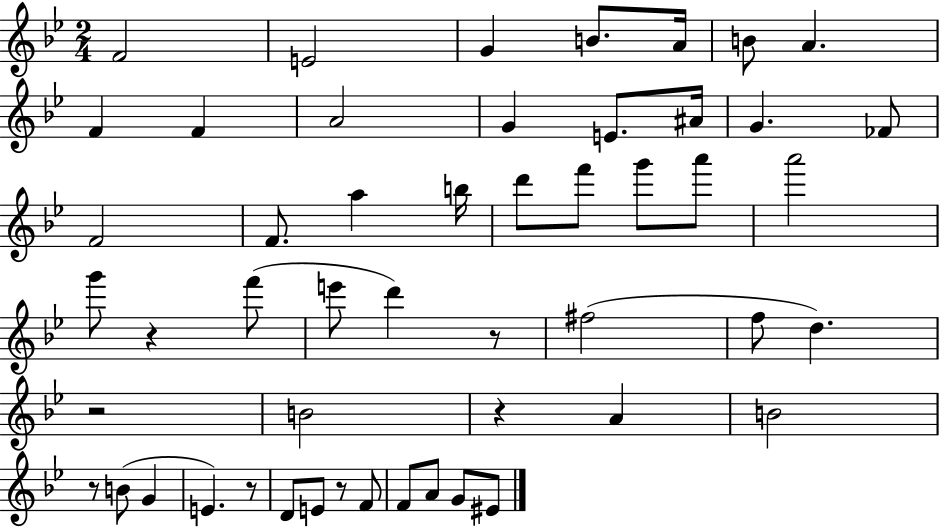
F4/h E4/h G4/q B4/e. A4/s B4/e A4/q. F4/q F4/q A4/h G4/q E4/e. A#4/s G4/q. Fb4/e F4/h F4/e. A5/q B5/s D6/e F6/e G6/e A6/e A6/h G6/e R/q F6/e E6/e D6/q R/e F#5/h F5/e D5/q. R/h B4/h R/q A4/q B4/h R/e B4/e G4/q E4/q. R/e D4/e E4/e R/e F4/e F4/e A4/e G4/e E#4/e